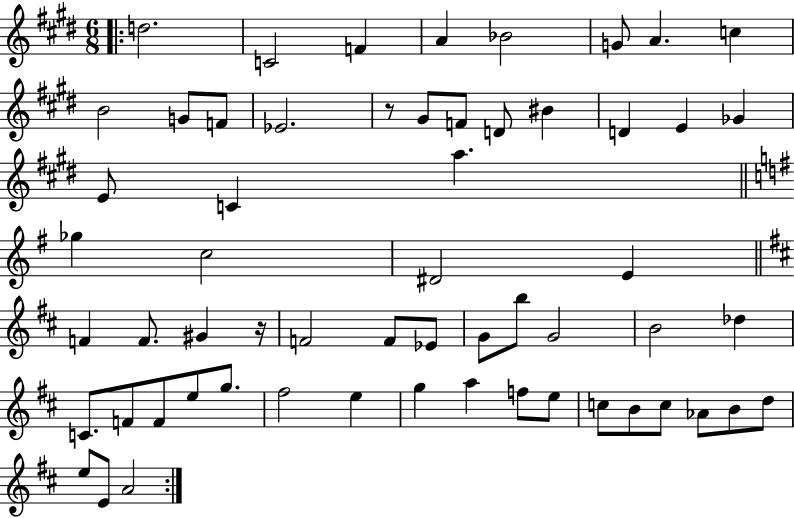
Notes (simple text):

D5/h. C4/h F4/q A4/q Bb4/h G4/e A4/q. C5/q B4/h G4/e F4/e Eb4/h. R/e G#4/e F4/e D4/e B#4/q D4/q E4/q Gb4/q E4/e C4/q A5/q. Gb5/q C5/h D#4/h E4/q F4/q F4/e. G#4/q R/s F4/h F4/e Eb4/e G4/e B5/e G4/h B4/h Db5/q C4/e. F4/e F4/e E5/e G5/e. F#5/h E5/q G5/q A5/q F5/e E5/e C5/e B4/e C5/e Ab4/e B4/e D5/e E5/e E4/e A4/h